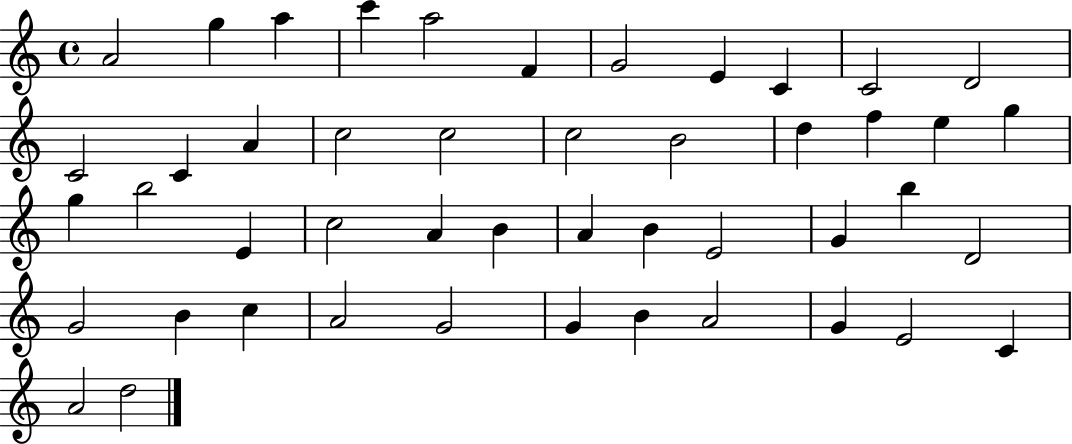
{
  \clef treble
  \time 4/4
  \defaultTimeSignature
  \key c \major
  a'2 g''4 a''4 | c'''4 a''2 f'4 | g'2 e'4 c'4 | c'2 d'2 | \break c'2 c'4 a'4 | c''2 c''2 | c''2 b'2 | d''4 f''4 e''4 g''4 | \break g''4 b''2 e'4 | c''2 a'4 b'4 | a'4 b'4 e'2 | g'4 b''4 d'2 | \break g'2 b'4 c''4 | a'2 g'2 | g'4 b'4 a'2 | g'4 e'2 c'4 | \break a'2 d''2 | \bar "|."
}